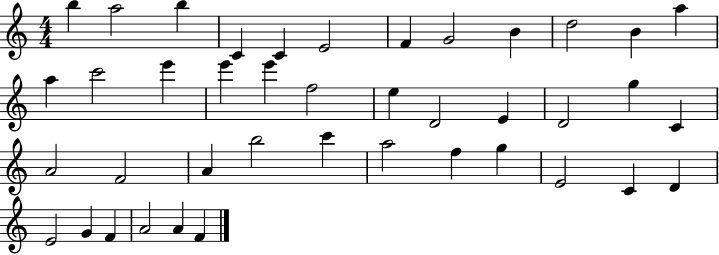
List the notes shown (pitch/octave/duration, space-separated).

B5/q A5/h B5/q C4/q C4/q E4/h F4/q G4/h B4/q D5/h B4/q A5/q A5/q C6/h E6/q E6/q E6/q F5/h E5/q D4/h E4/q D4/h G5/q C4/q A4/h F4/h A4/q B5/h C6/q A5/h F5/q G5/q E4/h C4/q D4/q E4/h G4/q F4/q A4/h A4/q F4/q